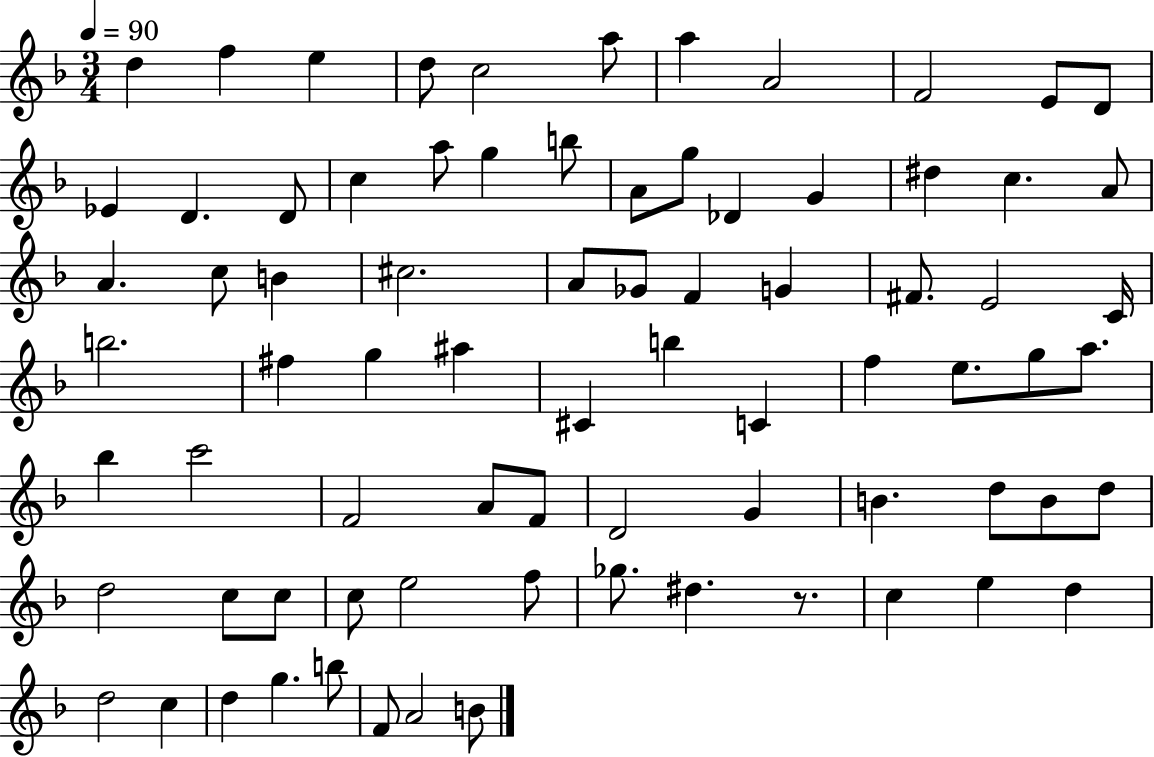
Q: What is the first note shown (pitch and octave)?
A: D5